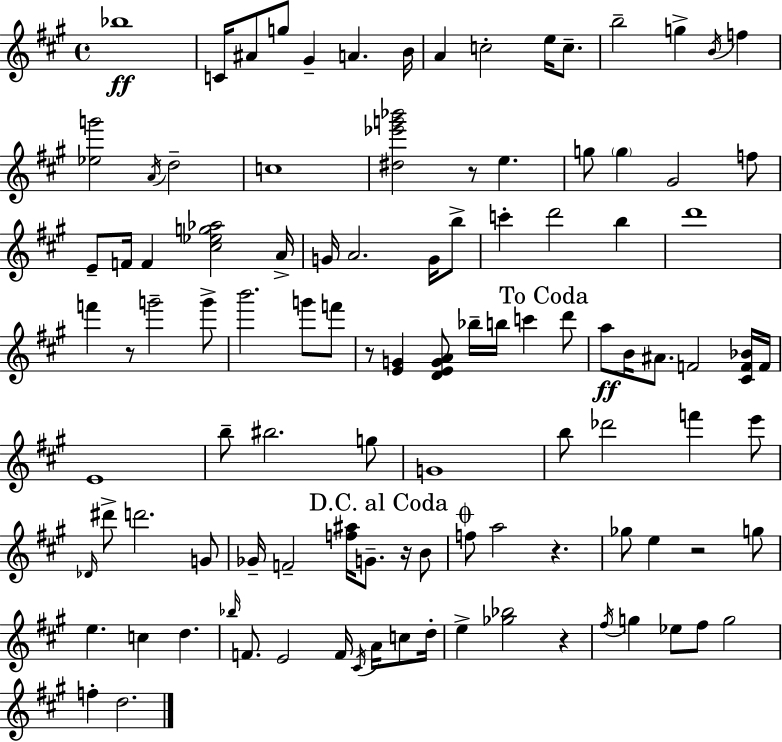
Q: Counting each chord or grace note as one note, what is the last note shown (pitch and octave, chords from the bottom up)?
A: D5